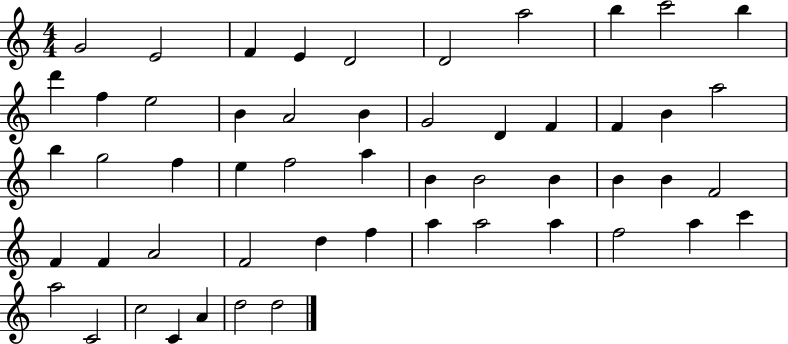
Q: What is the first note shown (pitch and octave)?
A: G4